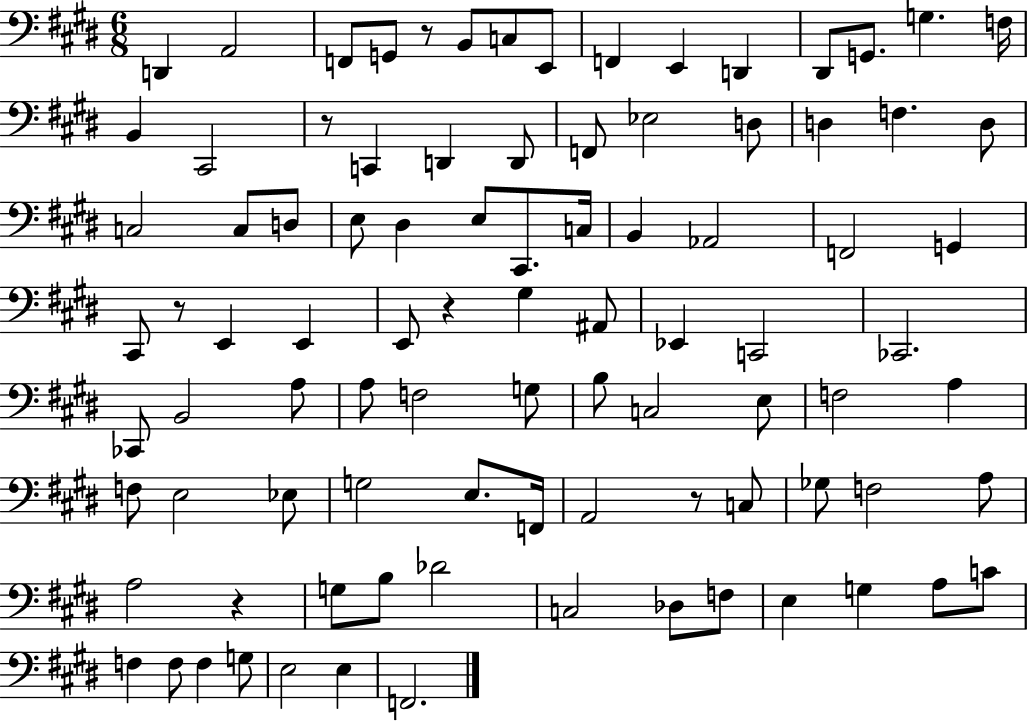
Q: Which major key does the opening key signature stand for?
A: E major